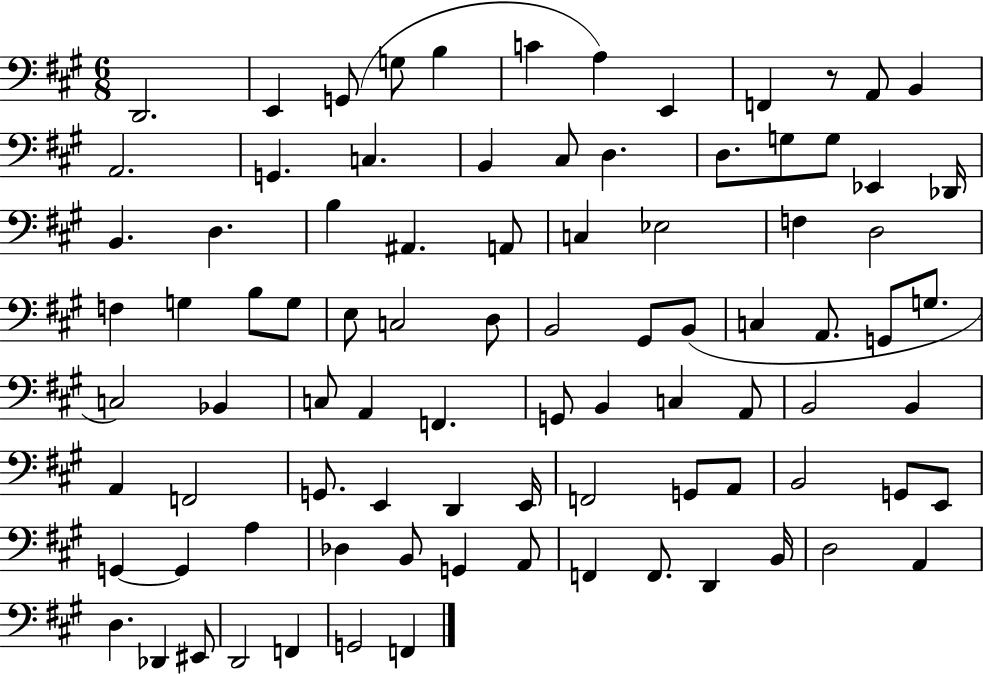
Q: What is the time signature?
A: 6/8